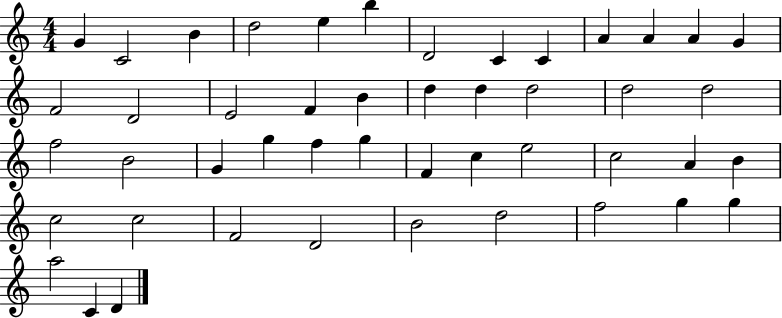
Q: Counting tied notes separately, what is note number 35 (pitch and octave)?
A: B4